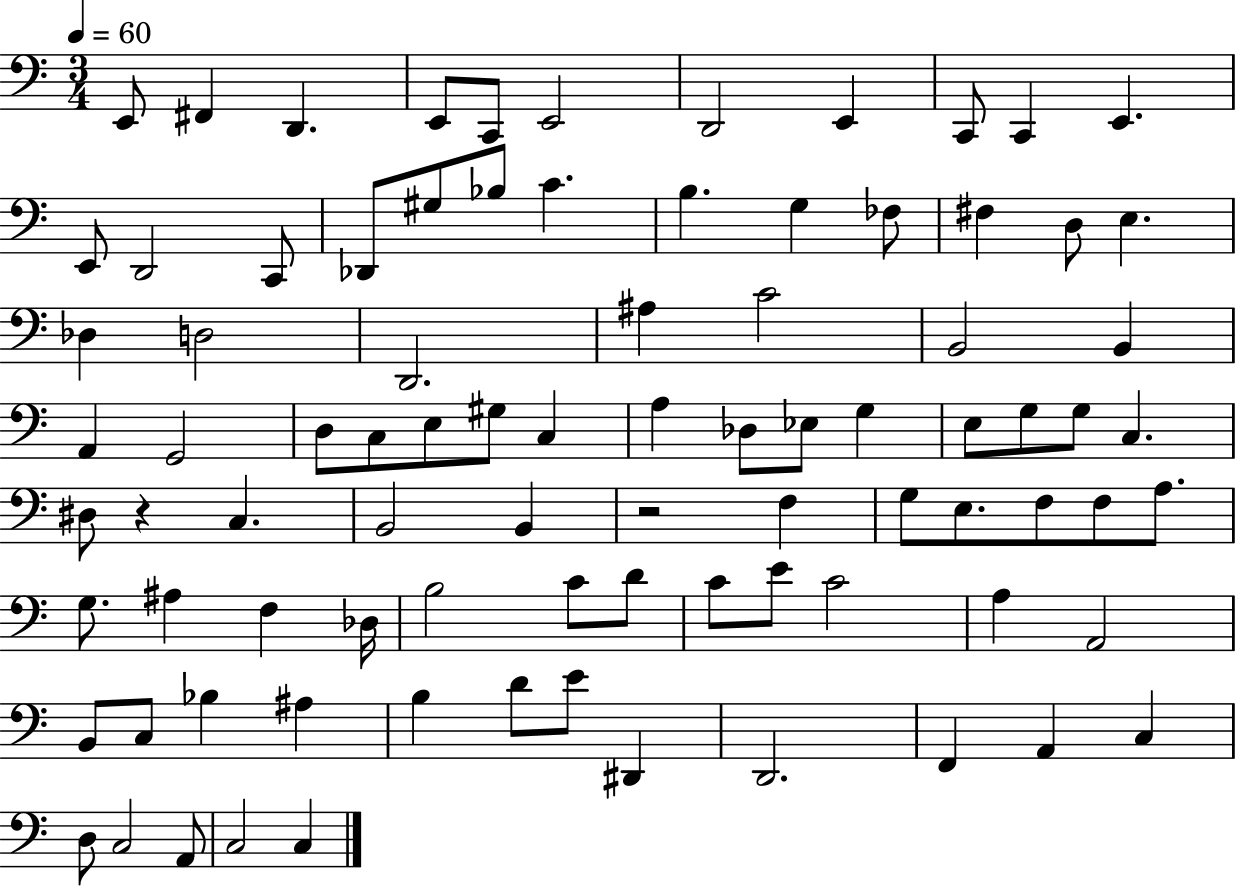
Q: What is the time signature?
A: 3/4